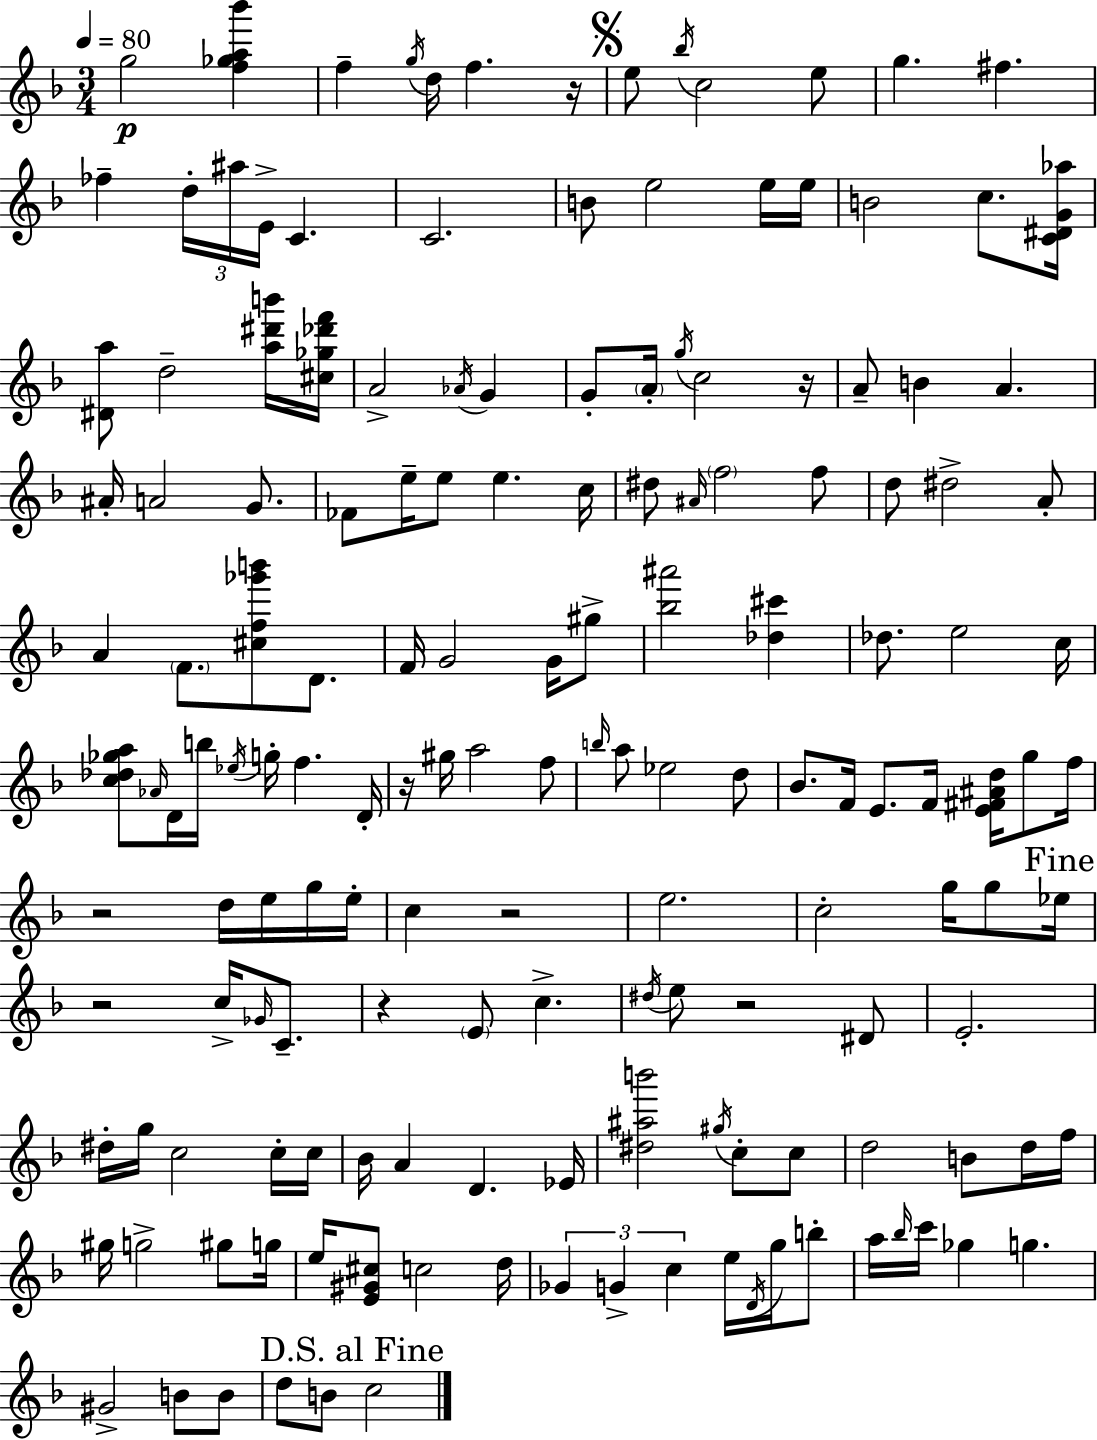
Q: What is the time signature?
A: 3/4